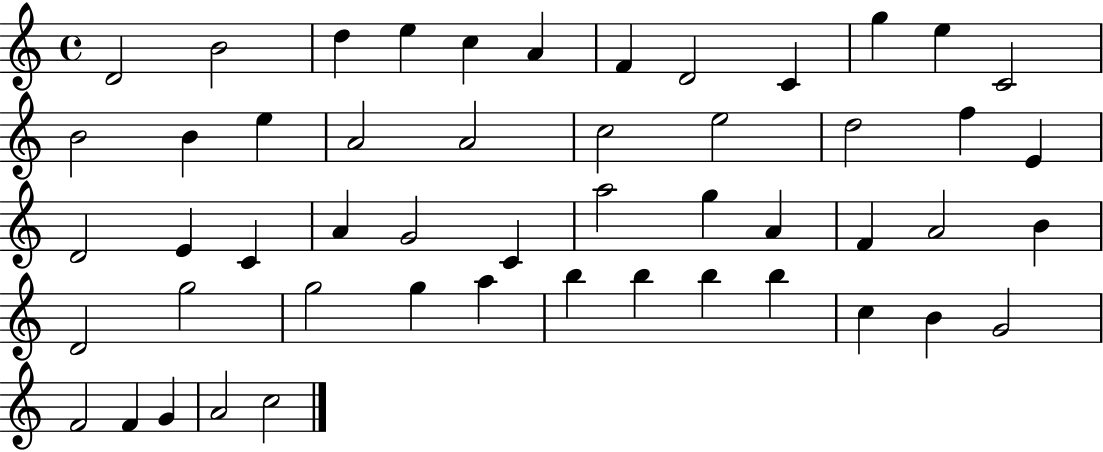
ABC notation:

X:1
T:
M:C
L:1/8
K:C
D4 B4 | d2 e2 c2 A2 | F2 D4 C2 | g2 e2 C4 |
B4 B2 e2 | A4 A4 | c4 e4 | d4 f2 E2 |
D4 E2 C2 | A2 G4 C2 | a4 g2 A2 | F2 A4 B2 |
D4 g4 | g4 g2 a2 | b2 b2 b2 b2 | c2 B2 G4 |
F4 F2 G2 | A4 c4 |]